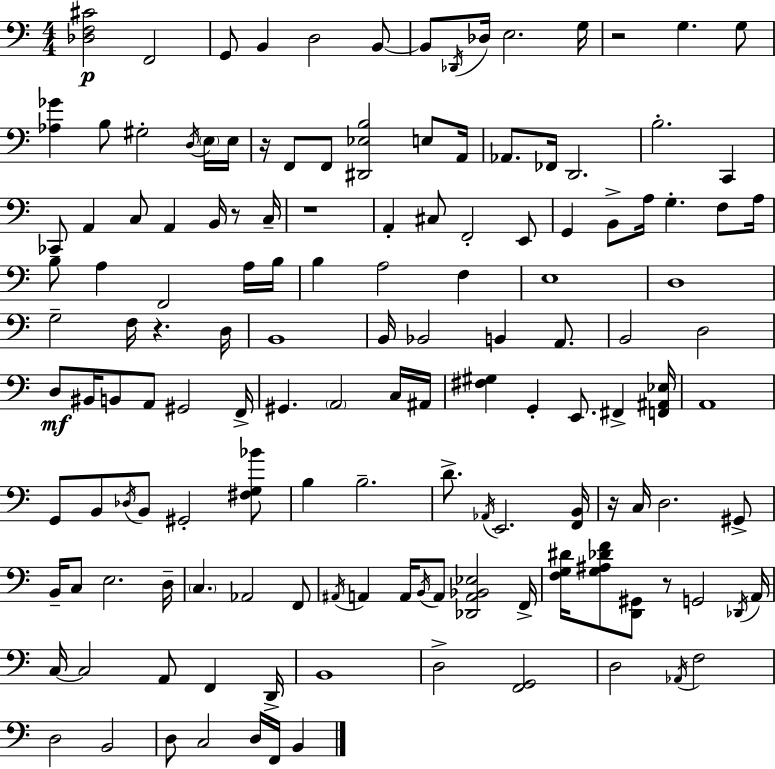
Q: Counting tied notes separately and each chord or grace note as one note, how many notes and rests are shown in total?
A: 141